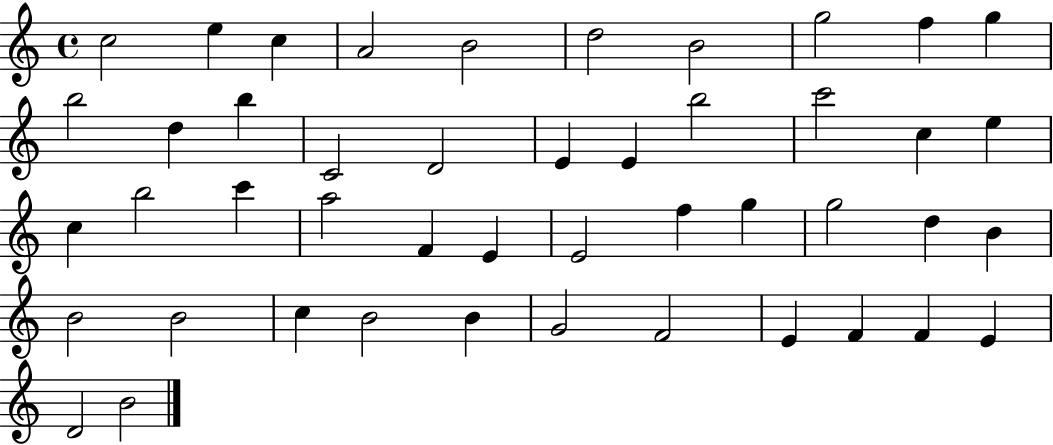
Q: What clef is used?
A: treble